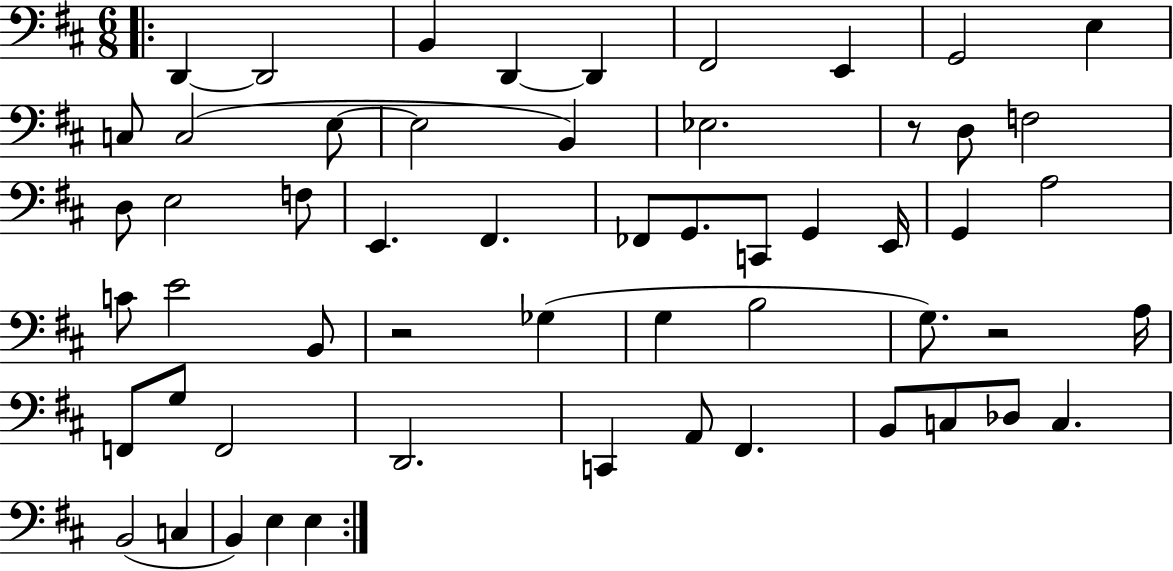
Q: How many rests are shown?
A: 3